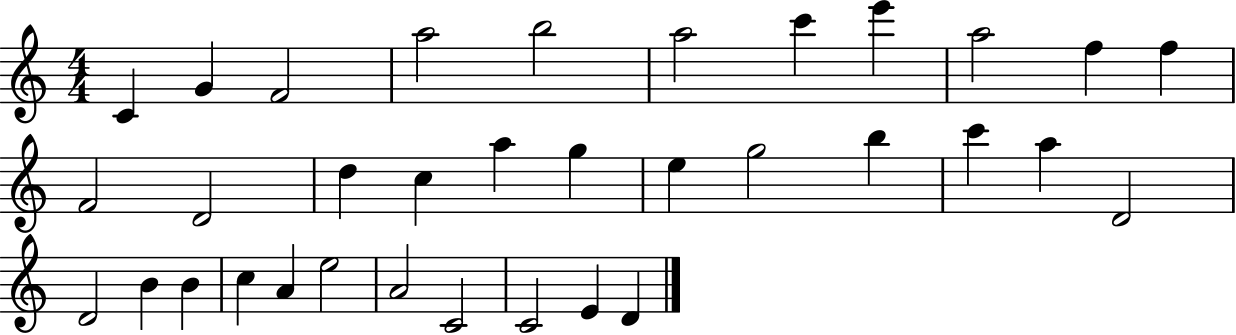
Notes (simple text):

C4/q G4/q F4/h A5/h B5/h A5/h C6/q E6/q A5/h F5/q F5/q F4/h D4/h D5/q C5/q A5/q G5/q E5/q G5/h B5/q C6/q A5/q D4/h D4/h B4/q B4/q C5/q A4/q E5/h A4/h C4/h C4/h E4/q D4/q